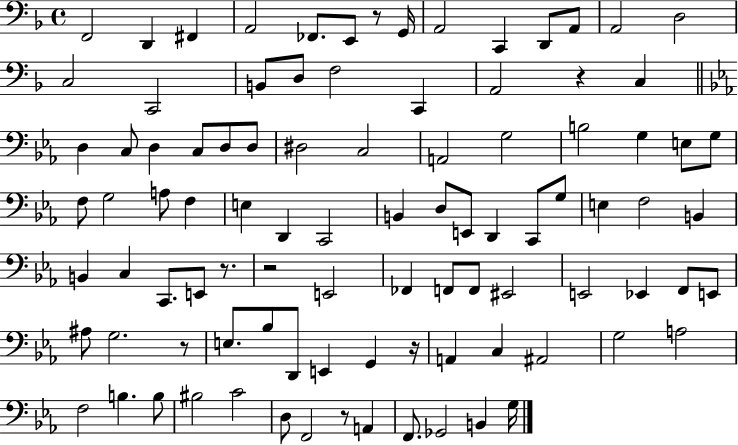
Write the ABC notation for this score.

X:1
T:
M:C
L:1/8
K:F clef=bass
F,,4 D,,2 ^F,,2 | A,,4 _F,,3/2 E,, z G,,/2 | A,,4 C,,2 D,, A,, | A,,4 D,4 |
C,4 C,,4 | =B,, D, F,4 C,,2 | A,,4 z2 C,2 ||
K:Eb clef=bass
D,2 C, D,2 C, D, D, | ^D,4 C,4 | =A,,4 G,4 | =B,4 G,2 =E, G, |
F, G,4 =A, F,2 | =E,2 D,,2 C,,4 | =B,,2 D, =E,, D,,2 C,, G, | =E,2 F,4 =B,,2 |
=B,,2 C,2 C,,3/2 =E,, z3/2 | z4 =E,,4 | _F,,2 =F,, =F,, ^E,,4 | =E,,4 _E,,2 F,, =E,, |
^A, G,6 z | =E,3/2 B, D,, =E,,2 G,,2 z/2 | =A,,2 C,2 ^A,,4 | G,4 =A,4 |
F,4 =B,3 =B, | ^B,4 C4 | D, F,,4 z =A,,2 | F,,3/2 _G,,4 =B,,2 =G,/2 |]